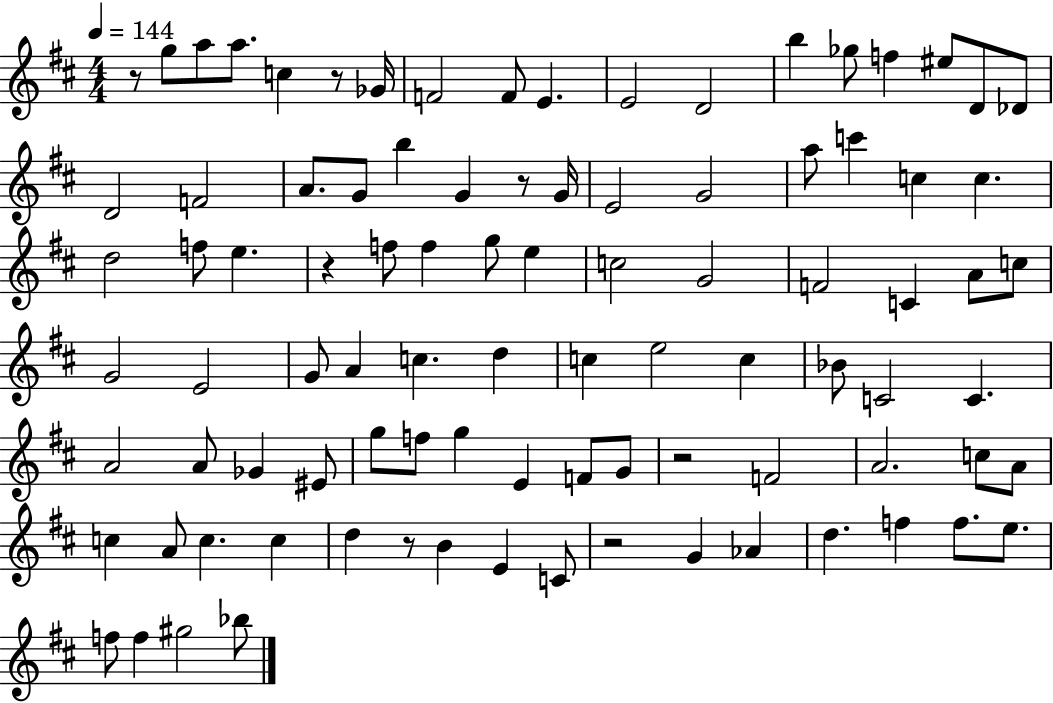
X:1
T:
M:4/4
L:1/8
Q:1/4=144
K:D
z g a a3/2 =c2 z _G/2 | =F4 =F E3 | E4 D4 | b2 _g =f2 ^e D _D |
D4 =F4 | A3/2 G b2 G2 z G/2 | E4 G4 | a =c'2 =c2 =c3 |
d4 =f e3 | z2 =f =f2 g e2 | =c4 G4 | =F4 =C2 A =c |
G4 E4 | G A2 =c3 d2 | =c2 e4 =c2 | _B =C4 =C3 |
A4 A _G2 ^E | g =f g2 E2 =F G | z4 =F4 | A6 =c A |
=c2 A =c3 =c2 | d2 z B2 E2 =C | z4 G2 _A2 | d3 =f2 =f3/2 e3/2 |
=f =f2 ^g4 _b |]